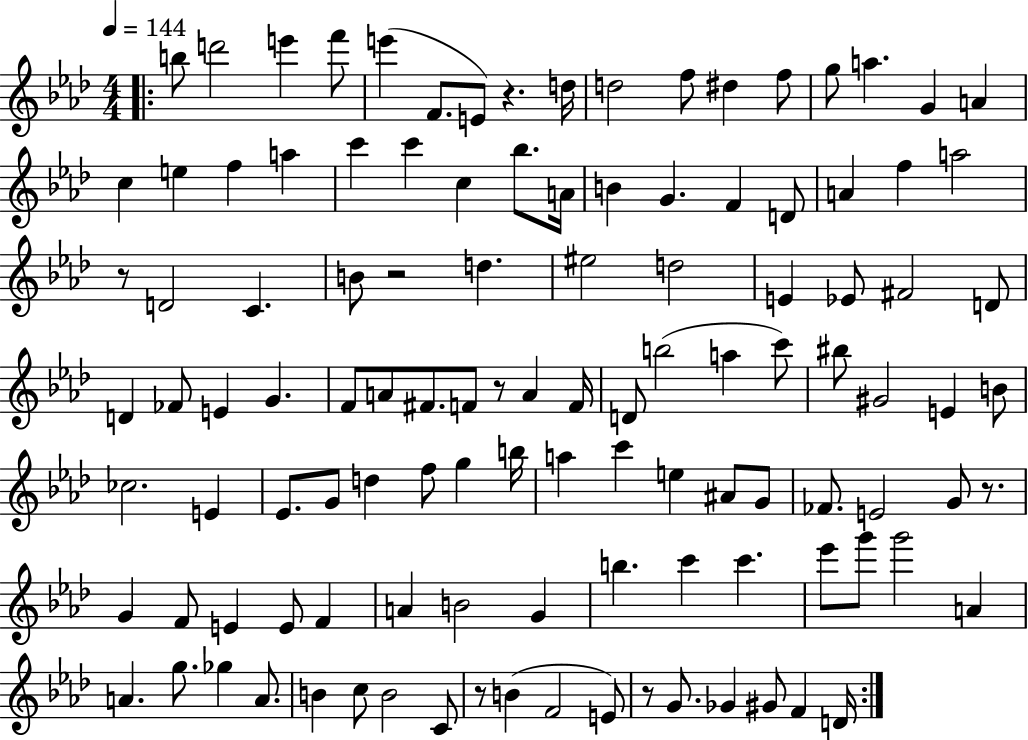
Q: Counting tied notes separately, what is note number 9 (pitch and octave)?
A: D5